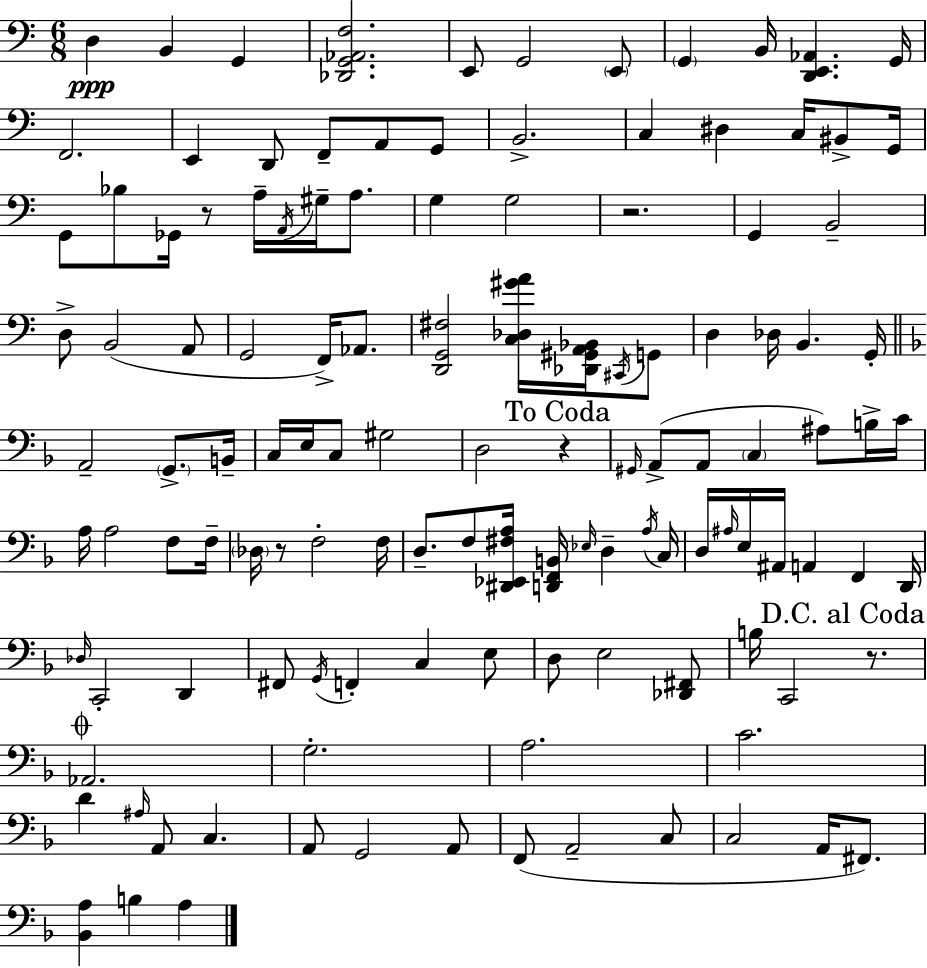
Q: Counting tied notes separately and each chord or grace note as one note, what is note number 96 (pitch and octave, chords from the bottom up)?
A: E3